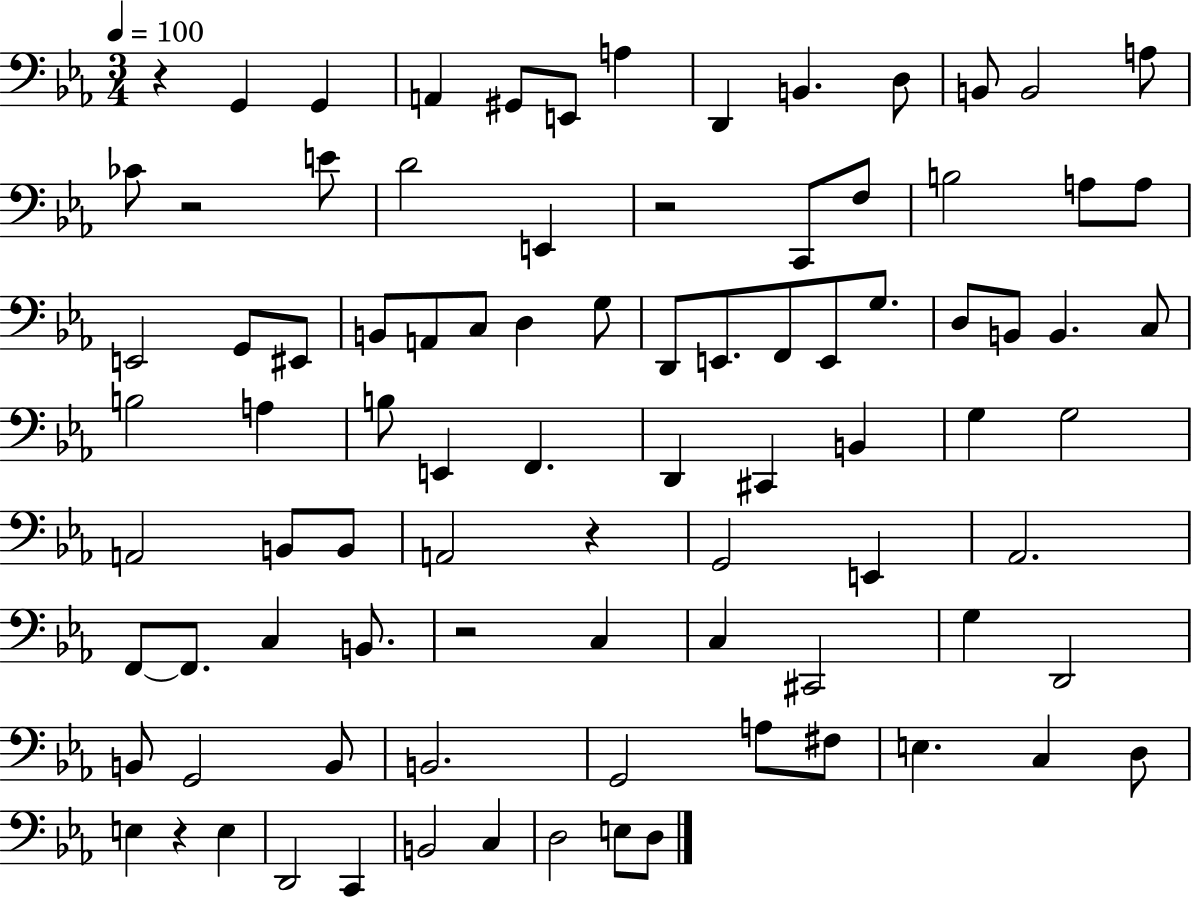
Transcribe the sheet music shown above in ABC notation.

X:1
T:
M:3/4
L:1/8
Q:1/4=100
K:Eb clef=bass
z2 G,,2 G,,2 | =A,,2 ^G,, =E,, =A,2 | D,,2 =B,,3 D, | =B,, =B,,4 =A, |
_C z4 =E | D4 =E,,2 | z4 C,, F, | =B,4 =A, =A, |
=E,,4 G,, ^E,, | =B,, =A,, C, D,2 G, | D,, =E,,3/2 F,, =E,, G,3/2 | D, =B,, =B,,3 C, |
=B,4 =A,2 | =B, =E,,2 F,,3 | D,,2 ^C,,2 =B,,2 | G,2 G,4 |
=A,,4 =B,, =B,, | =A,,4 z2 | G,,4 =E,,2 | A,,6 |
F,,- F,,3/2 C,2 =B,,3/2 | z4 C,2 | C,2 ^C,,4 | G,2 D,,4 |
=B,, G,,4 =B,, | =B,,6 | G,,4 =A, ^F, | =E,3 C,2 D, |
=E,2 z2 =E,2 | D,,4 C,,2 | =B,,4 C,2 | D,4 =E, D, |]